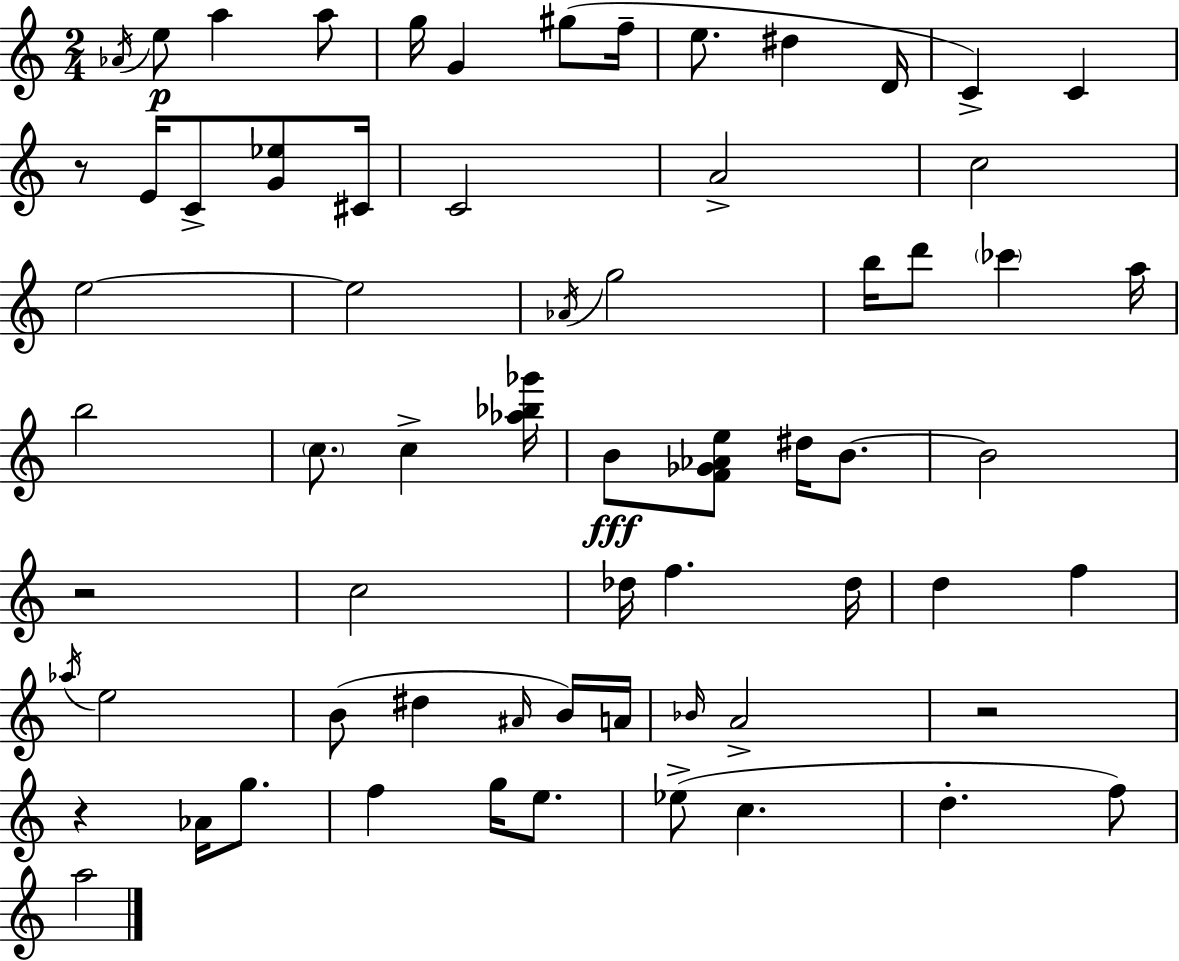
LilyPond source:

{
  \clef treble
  \numericTimeSignature
  \time 2/4
  \key a \minor
  \acciaccatura { aes'16 }\p e''8 a''4 a''8 | g''16 g'4 gis''8( f''16-- | e''8. dis''4 d'16 | c'4->) c'4 | \break r8 e'16 c'8-> <g' ees''>8 cis'16 | c'2 | a'2-> | c''2 | \break e''2~ | e''2 | \acciaccatura { aes'16 } g''2 | b''16 d'''8 \parenthesize ces'''4 a''16 | \break b''2 | \parenthesize c''8. c''4-> <aes'' bes'' ges'''>16 | b'8\fff <f' ges' aes' e''>8 dis''16 b'8.~ | b'2 | \break r2 | c''2 | des''16 f''4. des''16 | d''4 f''4 | \break \acciaccatura { aes''16 } e''2 | b'8( dis''4 \grace { ais'16 } b'16) a'16 | \grace { bes'16 } a'2-> | r2 | \break r4 aes'16 g''8. | f''4 g''16 e''8. | ees''8->( c''4. | d''4.-. f''8) | \break a''2 | \bar "|."
}